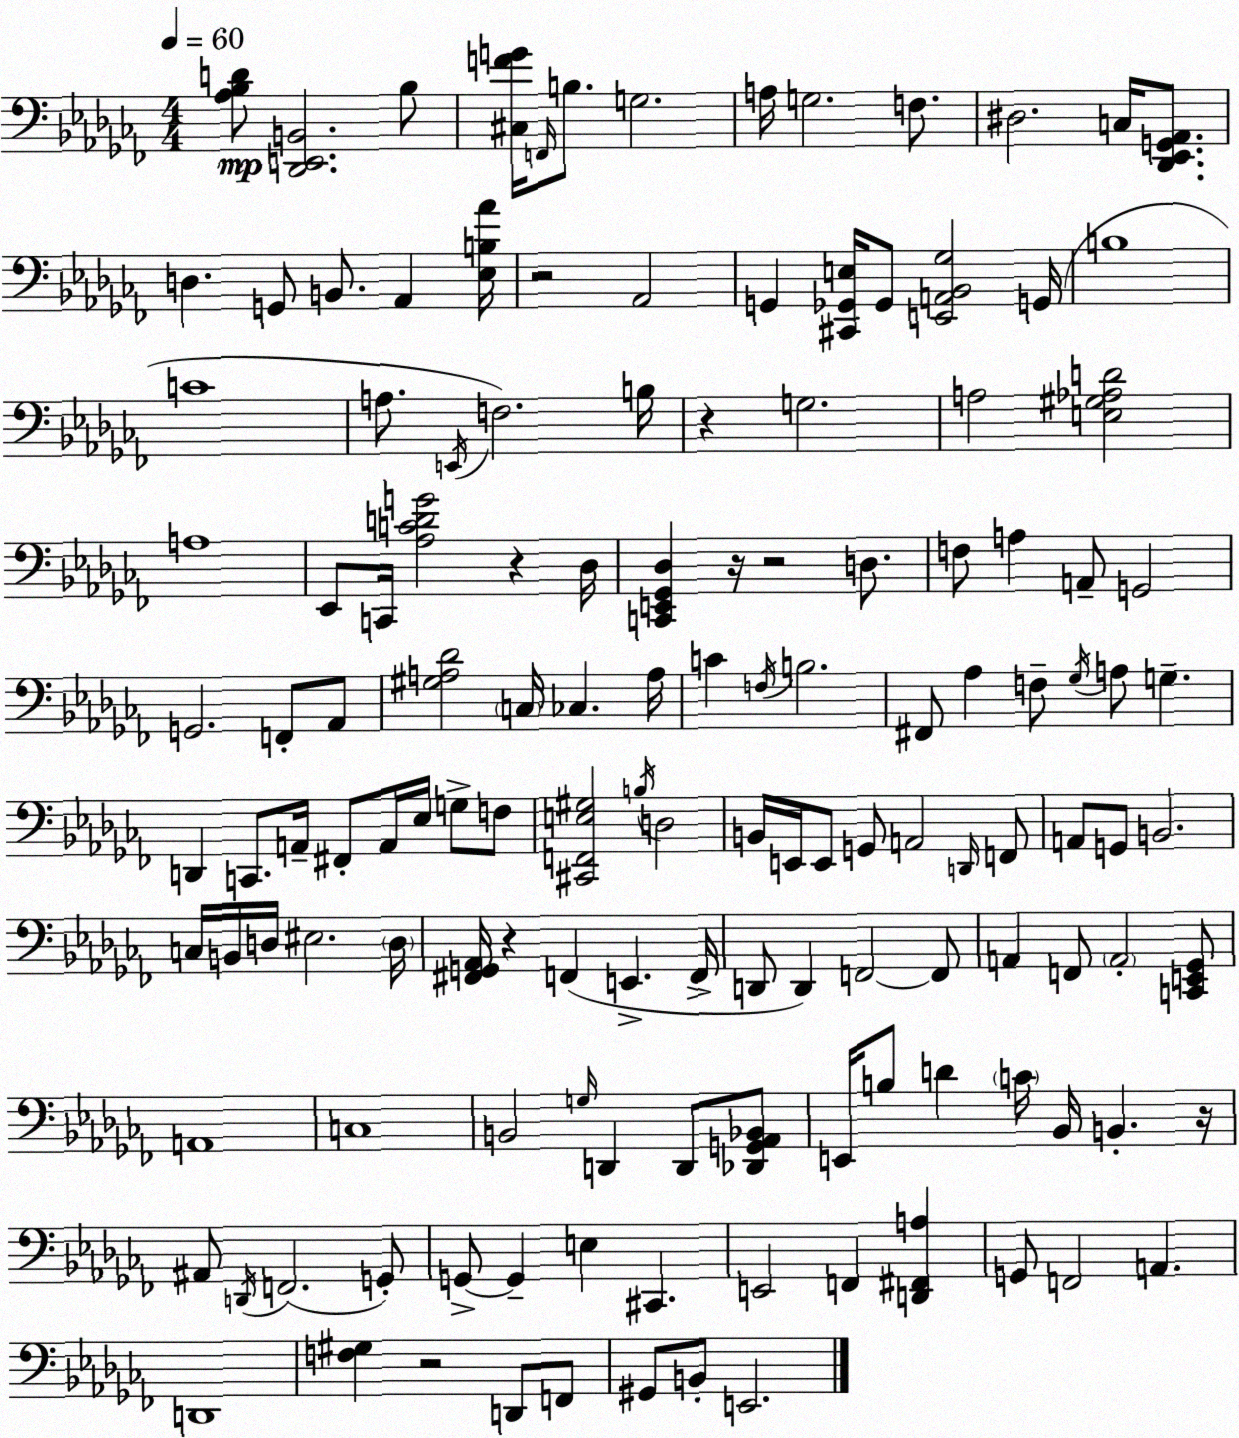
X:1
T:
M:4/4
L:1/8
Q:1/4=60
K:Abm clef=bass
!mp![A,B,=D] [_D,,=E,,=B,,]6 _B, | [^C,=F=G]/2 {=F,,/2} =B,3/2 =G,6 | =A,/2 =G,6 =F,3/2 | ^D,6 =C,/2 [_D,,E,,=G,,A,,]3/2 |
=D,3 =G,, =B,,3/2 A,,2 [E,=B,A]/2 | z4 A,,4 | =G,,2 [^C,,_G,,=E,]/2 _G,, [=E,,=A,,B,,_G,]4 (=G,,/2 | =B,8 |
=C8 | =A,3/2 {/=E,,/2} =F,6) =B,/2 | z2 =G,6 | =A,4 [=E,^G,_A,=D]4 |
=A,8 | E,, =C,,/2 [A,=C=D=G]4 z2 _D,/2 | [=C,,=E,,G,,D,]2 z/2 z4 =D,3/2 | =F, =A,2 !tenuto!=A,, =G,,4 |
=G,,6 .=F,, A,, | [^G,=A,D]4 =C,/2 _C,3 =A,/2 | =C2 {/=F,/2} =B,6 | ^F,, A,2 !tenuto!=F, {/G,/2} =A, !tenuto!=G,3 |
=D,,2 =C,,3/2 !tenuto!=A,,/2 .^F,, =A,,/2 E,/2 !accent!=G, =F, | [^C,,=F,,=E,^G,]4 {/=B,/2} =D,4 | =B,,/2 =E,,/2 =E,, =G,, =A,,4 {=D,,/2} =F,, | =A,, =G,, =B,,6 |
=C,/2 =B,,/2 =D,/2 ^E,6 =D,/2 | [^F,,=G,,A,,]/2 z2 (=F,,2 !accent!=E,,3 !accent!=F,,/2 | =D,, =D,,2) =F,,4- =F,, | =A,,2 =F,, .=A,,4 [=C,,=E,,G,,] |
=A,,8 | =C,8 | =B,,4 {=G,/2} =D,,2 =D,, [_D,,=G,,A,,_B,,] | =E,,/2 =B, =D2 =C/2 _B,,/2 .=B,,3 z/2 |
^A,, {/=D,,/2} (=F,,6 .=G,,) | !accent!=G,,- !tenuto!=G,,2 =E,2 ^C,,3 | =E,,4 =F,,2 [=D,,^F,,=A,]2 | =G,, =F,,4 =A,,3 |
=D,,8 | [=F,^G,]2 z4 =D,, =F,, | ^G,, .=B,, =E,,6 |]